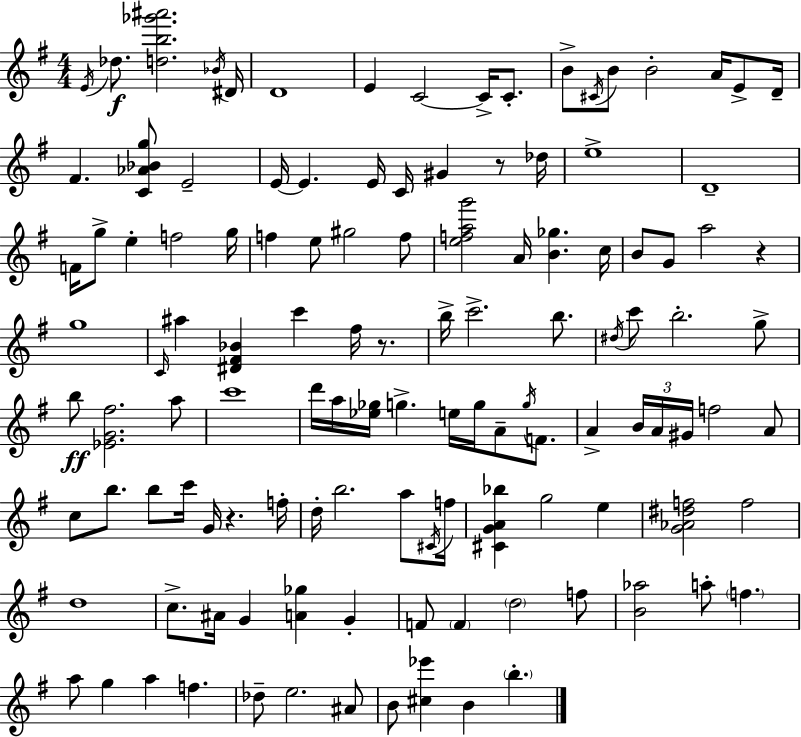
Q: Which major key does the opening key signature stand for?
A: G major